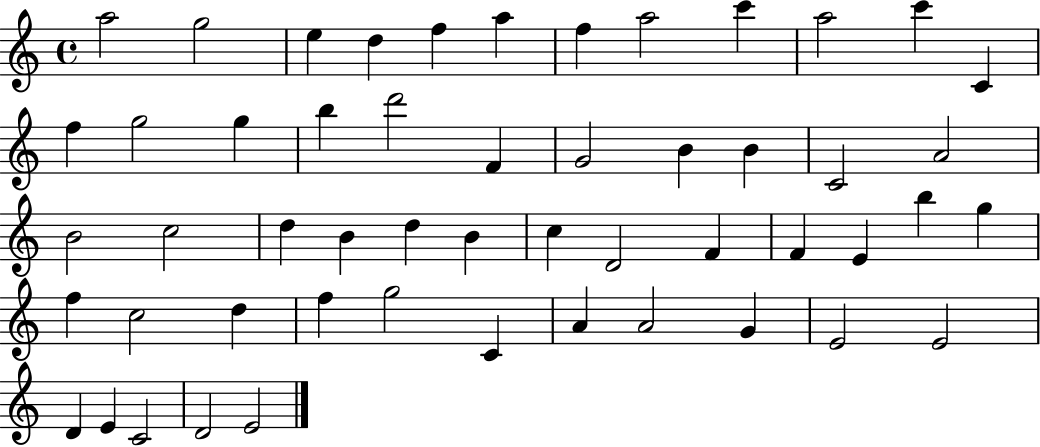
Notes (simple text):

A5/h G5/h E5/q D5/q F5/q A5/q F5/q A5/h C6/q A5/h C6/q C4/q F5/q G5/h G5/q B5/q D6/h F4/q G4/h B4/q B4/q C4/h A4/h B4/h C5/h D5/q B4/q D5/q B4/q C5/q D4/h F4/q F4/q E4/q B5/q G5/q F5/q C5/h D5/q F5/q G5/h C4/q A4/q A4/h G4/q E4/h E4/h D4/q E4/q C4/h D4/h E4/h